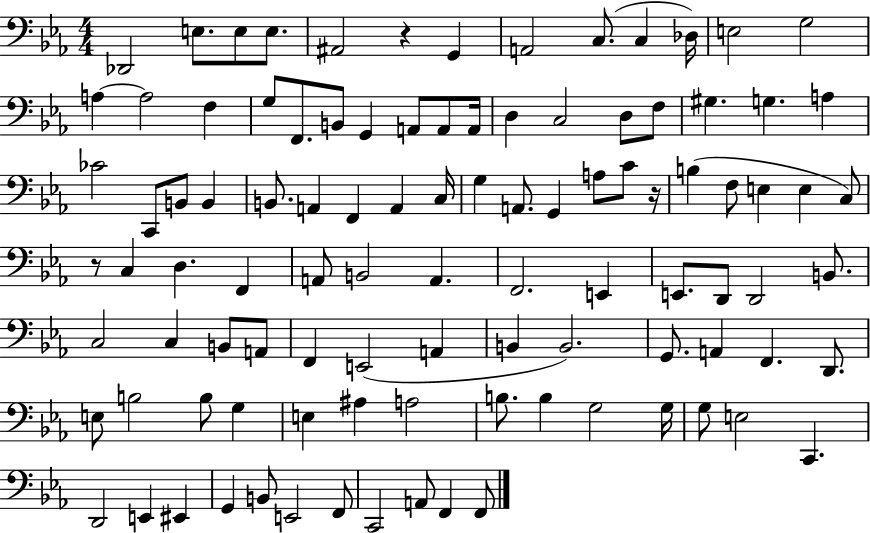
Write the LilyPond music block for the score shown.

{
  \clef bass
  \numericTimeSignature
  \time 4/4
  \key ees \major
  des,2 e8. e8 e8. | ais,2 r4 g,4 | a,2 c8.( c4 des16) | e2 g2 | \break a4~ a2 f4 | g8 f,8. b,8 g,4 a,8 a,8 a,16 | d4 c2 d8 f8 | gis4. g4. a4 | \break ces'2 c,8 b,8 b,4 | b,8. a,4 f,4 a,4 c16 | g4 a,8. g,4 a8 c'8 r16 | b4( f8 e4 e4 c8) | \break r8 c4 d4. f,4 | a,8 b,2 a,4. | f,2. e,4 | e,8. d,8 d,2 b,8. | \break c2 c4 b,8 a,8 | f,4 e,2( a,4 | b,4 b,2.) | g,8. a,4 f,4. d,8. | \break e8 b2 b8 g4 | e4 ais4 a2 | b8. b4 g2 g16 | g8 e2 c,4. | \break d,2 e,4 eis,4 | g,4 b,8 e,2 f,8 | c,2 a,8 f,4 f,8 | \bar "|."
}